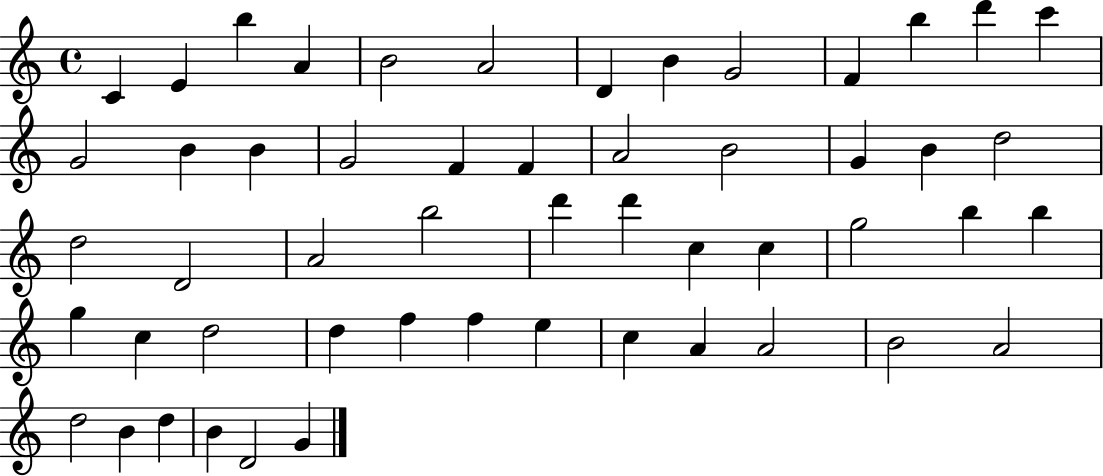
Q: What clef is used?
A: treble